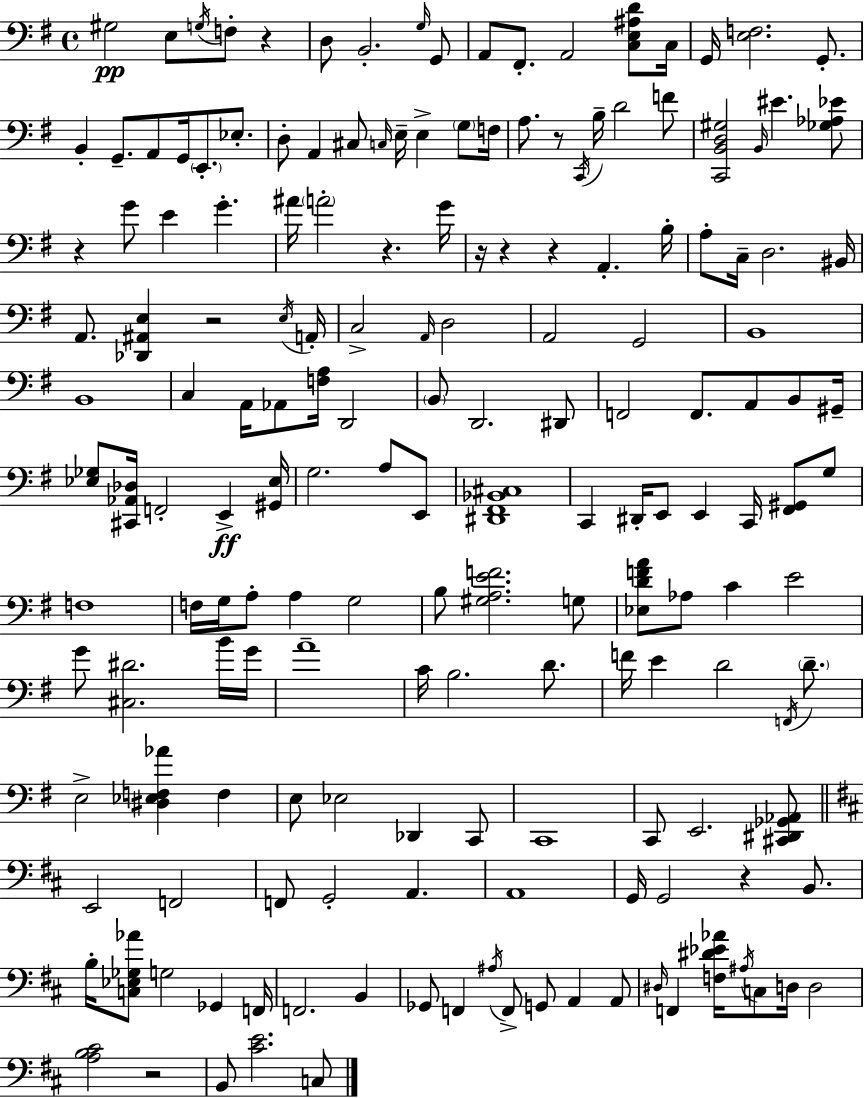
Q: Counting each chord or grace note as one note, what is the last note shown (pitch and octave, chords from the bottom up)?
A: C3